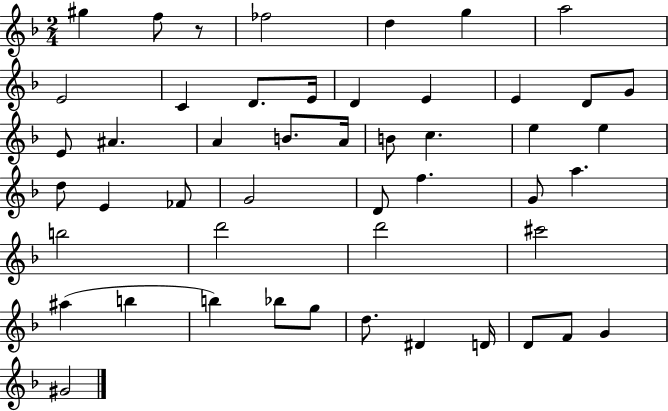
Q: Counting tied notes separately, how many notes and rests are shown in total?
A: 49